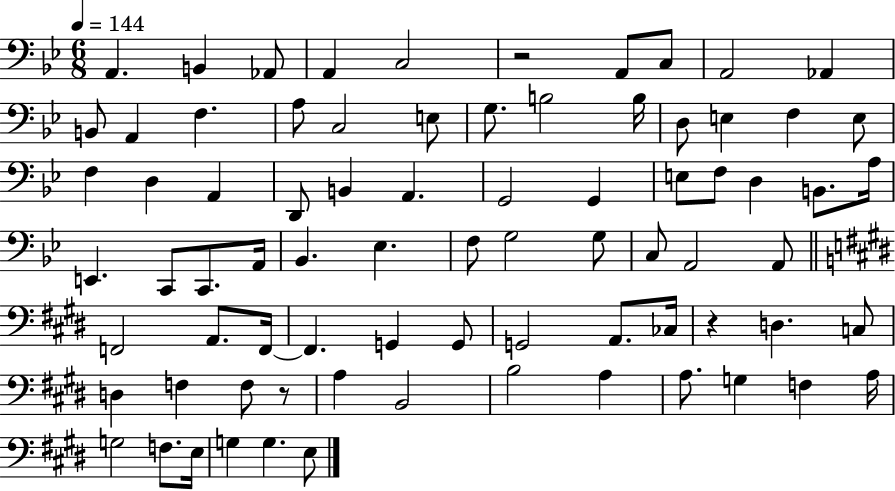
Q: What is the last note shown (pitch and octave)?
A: E3